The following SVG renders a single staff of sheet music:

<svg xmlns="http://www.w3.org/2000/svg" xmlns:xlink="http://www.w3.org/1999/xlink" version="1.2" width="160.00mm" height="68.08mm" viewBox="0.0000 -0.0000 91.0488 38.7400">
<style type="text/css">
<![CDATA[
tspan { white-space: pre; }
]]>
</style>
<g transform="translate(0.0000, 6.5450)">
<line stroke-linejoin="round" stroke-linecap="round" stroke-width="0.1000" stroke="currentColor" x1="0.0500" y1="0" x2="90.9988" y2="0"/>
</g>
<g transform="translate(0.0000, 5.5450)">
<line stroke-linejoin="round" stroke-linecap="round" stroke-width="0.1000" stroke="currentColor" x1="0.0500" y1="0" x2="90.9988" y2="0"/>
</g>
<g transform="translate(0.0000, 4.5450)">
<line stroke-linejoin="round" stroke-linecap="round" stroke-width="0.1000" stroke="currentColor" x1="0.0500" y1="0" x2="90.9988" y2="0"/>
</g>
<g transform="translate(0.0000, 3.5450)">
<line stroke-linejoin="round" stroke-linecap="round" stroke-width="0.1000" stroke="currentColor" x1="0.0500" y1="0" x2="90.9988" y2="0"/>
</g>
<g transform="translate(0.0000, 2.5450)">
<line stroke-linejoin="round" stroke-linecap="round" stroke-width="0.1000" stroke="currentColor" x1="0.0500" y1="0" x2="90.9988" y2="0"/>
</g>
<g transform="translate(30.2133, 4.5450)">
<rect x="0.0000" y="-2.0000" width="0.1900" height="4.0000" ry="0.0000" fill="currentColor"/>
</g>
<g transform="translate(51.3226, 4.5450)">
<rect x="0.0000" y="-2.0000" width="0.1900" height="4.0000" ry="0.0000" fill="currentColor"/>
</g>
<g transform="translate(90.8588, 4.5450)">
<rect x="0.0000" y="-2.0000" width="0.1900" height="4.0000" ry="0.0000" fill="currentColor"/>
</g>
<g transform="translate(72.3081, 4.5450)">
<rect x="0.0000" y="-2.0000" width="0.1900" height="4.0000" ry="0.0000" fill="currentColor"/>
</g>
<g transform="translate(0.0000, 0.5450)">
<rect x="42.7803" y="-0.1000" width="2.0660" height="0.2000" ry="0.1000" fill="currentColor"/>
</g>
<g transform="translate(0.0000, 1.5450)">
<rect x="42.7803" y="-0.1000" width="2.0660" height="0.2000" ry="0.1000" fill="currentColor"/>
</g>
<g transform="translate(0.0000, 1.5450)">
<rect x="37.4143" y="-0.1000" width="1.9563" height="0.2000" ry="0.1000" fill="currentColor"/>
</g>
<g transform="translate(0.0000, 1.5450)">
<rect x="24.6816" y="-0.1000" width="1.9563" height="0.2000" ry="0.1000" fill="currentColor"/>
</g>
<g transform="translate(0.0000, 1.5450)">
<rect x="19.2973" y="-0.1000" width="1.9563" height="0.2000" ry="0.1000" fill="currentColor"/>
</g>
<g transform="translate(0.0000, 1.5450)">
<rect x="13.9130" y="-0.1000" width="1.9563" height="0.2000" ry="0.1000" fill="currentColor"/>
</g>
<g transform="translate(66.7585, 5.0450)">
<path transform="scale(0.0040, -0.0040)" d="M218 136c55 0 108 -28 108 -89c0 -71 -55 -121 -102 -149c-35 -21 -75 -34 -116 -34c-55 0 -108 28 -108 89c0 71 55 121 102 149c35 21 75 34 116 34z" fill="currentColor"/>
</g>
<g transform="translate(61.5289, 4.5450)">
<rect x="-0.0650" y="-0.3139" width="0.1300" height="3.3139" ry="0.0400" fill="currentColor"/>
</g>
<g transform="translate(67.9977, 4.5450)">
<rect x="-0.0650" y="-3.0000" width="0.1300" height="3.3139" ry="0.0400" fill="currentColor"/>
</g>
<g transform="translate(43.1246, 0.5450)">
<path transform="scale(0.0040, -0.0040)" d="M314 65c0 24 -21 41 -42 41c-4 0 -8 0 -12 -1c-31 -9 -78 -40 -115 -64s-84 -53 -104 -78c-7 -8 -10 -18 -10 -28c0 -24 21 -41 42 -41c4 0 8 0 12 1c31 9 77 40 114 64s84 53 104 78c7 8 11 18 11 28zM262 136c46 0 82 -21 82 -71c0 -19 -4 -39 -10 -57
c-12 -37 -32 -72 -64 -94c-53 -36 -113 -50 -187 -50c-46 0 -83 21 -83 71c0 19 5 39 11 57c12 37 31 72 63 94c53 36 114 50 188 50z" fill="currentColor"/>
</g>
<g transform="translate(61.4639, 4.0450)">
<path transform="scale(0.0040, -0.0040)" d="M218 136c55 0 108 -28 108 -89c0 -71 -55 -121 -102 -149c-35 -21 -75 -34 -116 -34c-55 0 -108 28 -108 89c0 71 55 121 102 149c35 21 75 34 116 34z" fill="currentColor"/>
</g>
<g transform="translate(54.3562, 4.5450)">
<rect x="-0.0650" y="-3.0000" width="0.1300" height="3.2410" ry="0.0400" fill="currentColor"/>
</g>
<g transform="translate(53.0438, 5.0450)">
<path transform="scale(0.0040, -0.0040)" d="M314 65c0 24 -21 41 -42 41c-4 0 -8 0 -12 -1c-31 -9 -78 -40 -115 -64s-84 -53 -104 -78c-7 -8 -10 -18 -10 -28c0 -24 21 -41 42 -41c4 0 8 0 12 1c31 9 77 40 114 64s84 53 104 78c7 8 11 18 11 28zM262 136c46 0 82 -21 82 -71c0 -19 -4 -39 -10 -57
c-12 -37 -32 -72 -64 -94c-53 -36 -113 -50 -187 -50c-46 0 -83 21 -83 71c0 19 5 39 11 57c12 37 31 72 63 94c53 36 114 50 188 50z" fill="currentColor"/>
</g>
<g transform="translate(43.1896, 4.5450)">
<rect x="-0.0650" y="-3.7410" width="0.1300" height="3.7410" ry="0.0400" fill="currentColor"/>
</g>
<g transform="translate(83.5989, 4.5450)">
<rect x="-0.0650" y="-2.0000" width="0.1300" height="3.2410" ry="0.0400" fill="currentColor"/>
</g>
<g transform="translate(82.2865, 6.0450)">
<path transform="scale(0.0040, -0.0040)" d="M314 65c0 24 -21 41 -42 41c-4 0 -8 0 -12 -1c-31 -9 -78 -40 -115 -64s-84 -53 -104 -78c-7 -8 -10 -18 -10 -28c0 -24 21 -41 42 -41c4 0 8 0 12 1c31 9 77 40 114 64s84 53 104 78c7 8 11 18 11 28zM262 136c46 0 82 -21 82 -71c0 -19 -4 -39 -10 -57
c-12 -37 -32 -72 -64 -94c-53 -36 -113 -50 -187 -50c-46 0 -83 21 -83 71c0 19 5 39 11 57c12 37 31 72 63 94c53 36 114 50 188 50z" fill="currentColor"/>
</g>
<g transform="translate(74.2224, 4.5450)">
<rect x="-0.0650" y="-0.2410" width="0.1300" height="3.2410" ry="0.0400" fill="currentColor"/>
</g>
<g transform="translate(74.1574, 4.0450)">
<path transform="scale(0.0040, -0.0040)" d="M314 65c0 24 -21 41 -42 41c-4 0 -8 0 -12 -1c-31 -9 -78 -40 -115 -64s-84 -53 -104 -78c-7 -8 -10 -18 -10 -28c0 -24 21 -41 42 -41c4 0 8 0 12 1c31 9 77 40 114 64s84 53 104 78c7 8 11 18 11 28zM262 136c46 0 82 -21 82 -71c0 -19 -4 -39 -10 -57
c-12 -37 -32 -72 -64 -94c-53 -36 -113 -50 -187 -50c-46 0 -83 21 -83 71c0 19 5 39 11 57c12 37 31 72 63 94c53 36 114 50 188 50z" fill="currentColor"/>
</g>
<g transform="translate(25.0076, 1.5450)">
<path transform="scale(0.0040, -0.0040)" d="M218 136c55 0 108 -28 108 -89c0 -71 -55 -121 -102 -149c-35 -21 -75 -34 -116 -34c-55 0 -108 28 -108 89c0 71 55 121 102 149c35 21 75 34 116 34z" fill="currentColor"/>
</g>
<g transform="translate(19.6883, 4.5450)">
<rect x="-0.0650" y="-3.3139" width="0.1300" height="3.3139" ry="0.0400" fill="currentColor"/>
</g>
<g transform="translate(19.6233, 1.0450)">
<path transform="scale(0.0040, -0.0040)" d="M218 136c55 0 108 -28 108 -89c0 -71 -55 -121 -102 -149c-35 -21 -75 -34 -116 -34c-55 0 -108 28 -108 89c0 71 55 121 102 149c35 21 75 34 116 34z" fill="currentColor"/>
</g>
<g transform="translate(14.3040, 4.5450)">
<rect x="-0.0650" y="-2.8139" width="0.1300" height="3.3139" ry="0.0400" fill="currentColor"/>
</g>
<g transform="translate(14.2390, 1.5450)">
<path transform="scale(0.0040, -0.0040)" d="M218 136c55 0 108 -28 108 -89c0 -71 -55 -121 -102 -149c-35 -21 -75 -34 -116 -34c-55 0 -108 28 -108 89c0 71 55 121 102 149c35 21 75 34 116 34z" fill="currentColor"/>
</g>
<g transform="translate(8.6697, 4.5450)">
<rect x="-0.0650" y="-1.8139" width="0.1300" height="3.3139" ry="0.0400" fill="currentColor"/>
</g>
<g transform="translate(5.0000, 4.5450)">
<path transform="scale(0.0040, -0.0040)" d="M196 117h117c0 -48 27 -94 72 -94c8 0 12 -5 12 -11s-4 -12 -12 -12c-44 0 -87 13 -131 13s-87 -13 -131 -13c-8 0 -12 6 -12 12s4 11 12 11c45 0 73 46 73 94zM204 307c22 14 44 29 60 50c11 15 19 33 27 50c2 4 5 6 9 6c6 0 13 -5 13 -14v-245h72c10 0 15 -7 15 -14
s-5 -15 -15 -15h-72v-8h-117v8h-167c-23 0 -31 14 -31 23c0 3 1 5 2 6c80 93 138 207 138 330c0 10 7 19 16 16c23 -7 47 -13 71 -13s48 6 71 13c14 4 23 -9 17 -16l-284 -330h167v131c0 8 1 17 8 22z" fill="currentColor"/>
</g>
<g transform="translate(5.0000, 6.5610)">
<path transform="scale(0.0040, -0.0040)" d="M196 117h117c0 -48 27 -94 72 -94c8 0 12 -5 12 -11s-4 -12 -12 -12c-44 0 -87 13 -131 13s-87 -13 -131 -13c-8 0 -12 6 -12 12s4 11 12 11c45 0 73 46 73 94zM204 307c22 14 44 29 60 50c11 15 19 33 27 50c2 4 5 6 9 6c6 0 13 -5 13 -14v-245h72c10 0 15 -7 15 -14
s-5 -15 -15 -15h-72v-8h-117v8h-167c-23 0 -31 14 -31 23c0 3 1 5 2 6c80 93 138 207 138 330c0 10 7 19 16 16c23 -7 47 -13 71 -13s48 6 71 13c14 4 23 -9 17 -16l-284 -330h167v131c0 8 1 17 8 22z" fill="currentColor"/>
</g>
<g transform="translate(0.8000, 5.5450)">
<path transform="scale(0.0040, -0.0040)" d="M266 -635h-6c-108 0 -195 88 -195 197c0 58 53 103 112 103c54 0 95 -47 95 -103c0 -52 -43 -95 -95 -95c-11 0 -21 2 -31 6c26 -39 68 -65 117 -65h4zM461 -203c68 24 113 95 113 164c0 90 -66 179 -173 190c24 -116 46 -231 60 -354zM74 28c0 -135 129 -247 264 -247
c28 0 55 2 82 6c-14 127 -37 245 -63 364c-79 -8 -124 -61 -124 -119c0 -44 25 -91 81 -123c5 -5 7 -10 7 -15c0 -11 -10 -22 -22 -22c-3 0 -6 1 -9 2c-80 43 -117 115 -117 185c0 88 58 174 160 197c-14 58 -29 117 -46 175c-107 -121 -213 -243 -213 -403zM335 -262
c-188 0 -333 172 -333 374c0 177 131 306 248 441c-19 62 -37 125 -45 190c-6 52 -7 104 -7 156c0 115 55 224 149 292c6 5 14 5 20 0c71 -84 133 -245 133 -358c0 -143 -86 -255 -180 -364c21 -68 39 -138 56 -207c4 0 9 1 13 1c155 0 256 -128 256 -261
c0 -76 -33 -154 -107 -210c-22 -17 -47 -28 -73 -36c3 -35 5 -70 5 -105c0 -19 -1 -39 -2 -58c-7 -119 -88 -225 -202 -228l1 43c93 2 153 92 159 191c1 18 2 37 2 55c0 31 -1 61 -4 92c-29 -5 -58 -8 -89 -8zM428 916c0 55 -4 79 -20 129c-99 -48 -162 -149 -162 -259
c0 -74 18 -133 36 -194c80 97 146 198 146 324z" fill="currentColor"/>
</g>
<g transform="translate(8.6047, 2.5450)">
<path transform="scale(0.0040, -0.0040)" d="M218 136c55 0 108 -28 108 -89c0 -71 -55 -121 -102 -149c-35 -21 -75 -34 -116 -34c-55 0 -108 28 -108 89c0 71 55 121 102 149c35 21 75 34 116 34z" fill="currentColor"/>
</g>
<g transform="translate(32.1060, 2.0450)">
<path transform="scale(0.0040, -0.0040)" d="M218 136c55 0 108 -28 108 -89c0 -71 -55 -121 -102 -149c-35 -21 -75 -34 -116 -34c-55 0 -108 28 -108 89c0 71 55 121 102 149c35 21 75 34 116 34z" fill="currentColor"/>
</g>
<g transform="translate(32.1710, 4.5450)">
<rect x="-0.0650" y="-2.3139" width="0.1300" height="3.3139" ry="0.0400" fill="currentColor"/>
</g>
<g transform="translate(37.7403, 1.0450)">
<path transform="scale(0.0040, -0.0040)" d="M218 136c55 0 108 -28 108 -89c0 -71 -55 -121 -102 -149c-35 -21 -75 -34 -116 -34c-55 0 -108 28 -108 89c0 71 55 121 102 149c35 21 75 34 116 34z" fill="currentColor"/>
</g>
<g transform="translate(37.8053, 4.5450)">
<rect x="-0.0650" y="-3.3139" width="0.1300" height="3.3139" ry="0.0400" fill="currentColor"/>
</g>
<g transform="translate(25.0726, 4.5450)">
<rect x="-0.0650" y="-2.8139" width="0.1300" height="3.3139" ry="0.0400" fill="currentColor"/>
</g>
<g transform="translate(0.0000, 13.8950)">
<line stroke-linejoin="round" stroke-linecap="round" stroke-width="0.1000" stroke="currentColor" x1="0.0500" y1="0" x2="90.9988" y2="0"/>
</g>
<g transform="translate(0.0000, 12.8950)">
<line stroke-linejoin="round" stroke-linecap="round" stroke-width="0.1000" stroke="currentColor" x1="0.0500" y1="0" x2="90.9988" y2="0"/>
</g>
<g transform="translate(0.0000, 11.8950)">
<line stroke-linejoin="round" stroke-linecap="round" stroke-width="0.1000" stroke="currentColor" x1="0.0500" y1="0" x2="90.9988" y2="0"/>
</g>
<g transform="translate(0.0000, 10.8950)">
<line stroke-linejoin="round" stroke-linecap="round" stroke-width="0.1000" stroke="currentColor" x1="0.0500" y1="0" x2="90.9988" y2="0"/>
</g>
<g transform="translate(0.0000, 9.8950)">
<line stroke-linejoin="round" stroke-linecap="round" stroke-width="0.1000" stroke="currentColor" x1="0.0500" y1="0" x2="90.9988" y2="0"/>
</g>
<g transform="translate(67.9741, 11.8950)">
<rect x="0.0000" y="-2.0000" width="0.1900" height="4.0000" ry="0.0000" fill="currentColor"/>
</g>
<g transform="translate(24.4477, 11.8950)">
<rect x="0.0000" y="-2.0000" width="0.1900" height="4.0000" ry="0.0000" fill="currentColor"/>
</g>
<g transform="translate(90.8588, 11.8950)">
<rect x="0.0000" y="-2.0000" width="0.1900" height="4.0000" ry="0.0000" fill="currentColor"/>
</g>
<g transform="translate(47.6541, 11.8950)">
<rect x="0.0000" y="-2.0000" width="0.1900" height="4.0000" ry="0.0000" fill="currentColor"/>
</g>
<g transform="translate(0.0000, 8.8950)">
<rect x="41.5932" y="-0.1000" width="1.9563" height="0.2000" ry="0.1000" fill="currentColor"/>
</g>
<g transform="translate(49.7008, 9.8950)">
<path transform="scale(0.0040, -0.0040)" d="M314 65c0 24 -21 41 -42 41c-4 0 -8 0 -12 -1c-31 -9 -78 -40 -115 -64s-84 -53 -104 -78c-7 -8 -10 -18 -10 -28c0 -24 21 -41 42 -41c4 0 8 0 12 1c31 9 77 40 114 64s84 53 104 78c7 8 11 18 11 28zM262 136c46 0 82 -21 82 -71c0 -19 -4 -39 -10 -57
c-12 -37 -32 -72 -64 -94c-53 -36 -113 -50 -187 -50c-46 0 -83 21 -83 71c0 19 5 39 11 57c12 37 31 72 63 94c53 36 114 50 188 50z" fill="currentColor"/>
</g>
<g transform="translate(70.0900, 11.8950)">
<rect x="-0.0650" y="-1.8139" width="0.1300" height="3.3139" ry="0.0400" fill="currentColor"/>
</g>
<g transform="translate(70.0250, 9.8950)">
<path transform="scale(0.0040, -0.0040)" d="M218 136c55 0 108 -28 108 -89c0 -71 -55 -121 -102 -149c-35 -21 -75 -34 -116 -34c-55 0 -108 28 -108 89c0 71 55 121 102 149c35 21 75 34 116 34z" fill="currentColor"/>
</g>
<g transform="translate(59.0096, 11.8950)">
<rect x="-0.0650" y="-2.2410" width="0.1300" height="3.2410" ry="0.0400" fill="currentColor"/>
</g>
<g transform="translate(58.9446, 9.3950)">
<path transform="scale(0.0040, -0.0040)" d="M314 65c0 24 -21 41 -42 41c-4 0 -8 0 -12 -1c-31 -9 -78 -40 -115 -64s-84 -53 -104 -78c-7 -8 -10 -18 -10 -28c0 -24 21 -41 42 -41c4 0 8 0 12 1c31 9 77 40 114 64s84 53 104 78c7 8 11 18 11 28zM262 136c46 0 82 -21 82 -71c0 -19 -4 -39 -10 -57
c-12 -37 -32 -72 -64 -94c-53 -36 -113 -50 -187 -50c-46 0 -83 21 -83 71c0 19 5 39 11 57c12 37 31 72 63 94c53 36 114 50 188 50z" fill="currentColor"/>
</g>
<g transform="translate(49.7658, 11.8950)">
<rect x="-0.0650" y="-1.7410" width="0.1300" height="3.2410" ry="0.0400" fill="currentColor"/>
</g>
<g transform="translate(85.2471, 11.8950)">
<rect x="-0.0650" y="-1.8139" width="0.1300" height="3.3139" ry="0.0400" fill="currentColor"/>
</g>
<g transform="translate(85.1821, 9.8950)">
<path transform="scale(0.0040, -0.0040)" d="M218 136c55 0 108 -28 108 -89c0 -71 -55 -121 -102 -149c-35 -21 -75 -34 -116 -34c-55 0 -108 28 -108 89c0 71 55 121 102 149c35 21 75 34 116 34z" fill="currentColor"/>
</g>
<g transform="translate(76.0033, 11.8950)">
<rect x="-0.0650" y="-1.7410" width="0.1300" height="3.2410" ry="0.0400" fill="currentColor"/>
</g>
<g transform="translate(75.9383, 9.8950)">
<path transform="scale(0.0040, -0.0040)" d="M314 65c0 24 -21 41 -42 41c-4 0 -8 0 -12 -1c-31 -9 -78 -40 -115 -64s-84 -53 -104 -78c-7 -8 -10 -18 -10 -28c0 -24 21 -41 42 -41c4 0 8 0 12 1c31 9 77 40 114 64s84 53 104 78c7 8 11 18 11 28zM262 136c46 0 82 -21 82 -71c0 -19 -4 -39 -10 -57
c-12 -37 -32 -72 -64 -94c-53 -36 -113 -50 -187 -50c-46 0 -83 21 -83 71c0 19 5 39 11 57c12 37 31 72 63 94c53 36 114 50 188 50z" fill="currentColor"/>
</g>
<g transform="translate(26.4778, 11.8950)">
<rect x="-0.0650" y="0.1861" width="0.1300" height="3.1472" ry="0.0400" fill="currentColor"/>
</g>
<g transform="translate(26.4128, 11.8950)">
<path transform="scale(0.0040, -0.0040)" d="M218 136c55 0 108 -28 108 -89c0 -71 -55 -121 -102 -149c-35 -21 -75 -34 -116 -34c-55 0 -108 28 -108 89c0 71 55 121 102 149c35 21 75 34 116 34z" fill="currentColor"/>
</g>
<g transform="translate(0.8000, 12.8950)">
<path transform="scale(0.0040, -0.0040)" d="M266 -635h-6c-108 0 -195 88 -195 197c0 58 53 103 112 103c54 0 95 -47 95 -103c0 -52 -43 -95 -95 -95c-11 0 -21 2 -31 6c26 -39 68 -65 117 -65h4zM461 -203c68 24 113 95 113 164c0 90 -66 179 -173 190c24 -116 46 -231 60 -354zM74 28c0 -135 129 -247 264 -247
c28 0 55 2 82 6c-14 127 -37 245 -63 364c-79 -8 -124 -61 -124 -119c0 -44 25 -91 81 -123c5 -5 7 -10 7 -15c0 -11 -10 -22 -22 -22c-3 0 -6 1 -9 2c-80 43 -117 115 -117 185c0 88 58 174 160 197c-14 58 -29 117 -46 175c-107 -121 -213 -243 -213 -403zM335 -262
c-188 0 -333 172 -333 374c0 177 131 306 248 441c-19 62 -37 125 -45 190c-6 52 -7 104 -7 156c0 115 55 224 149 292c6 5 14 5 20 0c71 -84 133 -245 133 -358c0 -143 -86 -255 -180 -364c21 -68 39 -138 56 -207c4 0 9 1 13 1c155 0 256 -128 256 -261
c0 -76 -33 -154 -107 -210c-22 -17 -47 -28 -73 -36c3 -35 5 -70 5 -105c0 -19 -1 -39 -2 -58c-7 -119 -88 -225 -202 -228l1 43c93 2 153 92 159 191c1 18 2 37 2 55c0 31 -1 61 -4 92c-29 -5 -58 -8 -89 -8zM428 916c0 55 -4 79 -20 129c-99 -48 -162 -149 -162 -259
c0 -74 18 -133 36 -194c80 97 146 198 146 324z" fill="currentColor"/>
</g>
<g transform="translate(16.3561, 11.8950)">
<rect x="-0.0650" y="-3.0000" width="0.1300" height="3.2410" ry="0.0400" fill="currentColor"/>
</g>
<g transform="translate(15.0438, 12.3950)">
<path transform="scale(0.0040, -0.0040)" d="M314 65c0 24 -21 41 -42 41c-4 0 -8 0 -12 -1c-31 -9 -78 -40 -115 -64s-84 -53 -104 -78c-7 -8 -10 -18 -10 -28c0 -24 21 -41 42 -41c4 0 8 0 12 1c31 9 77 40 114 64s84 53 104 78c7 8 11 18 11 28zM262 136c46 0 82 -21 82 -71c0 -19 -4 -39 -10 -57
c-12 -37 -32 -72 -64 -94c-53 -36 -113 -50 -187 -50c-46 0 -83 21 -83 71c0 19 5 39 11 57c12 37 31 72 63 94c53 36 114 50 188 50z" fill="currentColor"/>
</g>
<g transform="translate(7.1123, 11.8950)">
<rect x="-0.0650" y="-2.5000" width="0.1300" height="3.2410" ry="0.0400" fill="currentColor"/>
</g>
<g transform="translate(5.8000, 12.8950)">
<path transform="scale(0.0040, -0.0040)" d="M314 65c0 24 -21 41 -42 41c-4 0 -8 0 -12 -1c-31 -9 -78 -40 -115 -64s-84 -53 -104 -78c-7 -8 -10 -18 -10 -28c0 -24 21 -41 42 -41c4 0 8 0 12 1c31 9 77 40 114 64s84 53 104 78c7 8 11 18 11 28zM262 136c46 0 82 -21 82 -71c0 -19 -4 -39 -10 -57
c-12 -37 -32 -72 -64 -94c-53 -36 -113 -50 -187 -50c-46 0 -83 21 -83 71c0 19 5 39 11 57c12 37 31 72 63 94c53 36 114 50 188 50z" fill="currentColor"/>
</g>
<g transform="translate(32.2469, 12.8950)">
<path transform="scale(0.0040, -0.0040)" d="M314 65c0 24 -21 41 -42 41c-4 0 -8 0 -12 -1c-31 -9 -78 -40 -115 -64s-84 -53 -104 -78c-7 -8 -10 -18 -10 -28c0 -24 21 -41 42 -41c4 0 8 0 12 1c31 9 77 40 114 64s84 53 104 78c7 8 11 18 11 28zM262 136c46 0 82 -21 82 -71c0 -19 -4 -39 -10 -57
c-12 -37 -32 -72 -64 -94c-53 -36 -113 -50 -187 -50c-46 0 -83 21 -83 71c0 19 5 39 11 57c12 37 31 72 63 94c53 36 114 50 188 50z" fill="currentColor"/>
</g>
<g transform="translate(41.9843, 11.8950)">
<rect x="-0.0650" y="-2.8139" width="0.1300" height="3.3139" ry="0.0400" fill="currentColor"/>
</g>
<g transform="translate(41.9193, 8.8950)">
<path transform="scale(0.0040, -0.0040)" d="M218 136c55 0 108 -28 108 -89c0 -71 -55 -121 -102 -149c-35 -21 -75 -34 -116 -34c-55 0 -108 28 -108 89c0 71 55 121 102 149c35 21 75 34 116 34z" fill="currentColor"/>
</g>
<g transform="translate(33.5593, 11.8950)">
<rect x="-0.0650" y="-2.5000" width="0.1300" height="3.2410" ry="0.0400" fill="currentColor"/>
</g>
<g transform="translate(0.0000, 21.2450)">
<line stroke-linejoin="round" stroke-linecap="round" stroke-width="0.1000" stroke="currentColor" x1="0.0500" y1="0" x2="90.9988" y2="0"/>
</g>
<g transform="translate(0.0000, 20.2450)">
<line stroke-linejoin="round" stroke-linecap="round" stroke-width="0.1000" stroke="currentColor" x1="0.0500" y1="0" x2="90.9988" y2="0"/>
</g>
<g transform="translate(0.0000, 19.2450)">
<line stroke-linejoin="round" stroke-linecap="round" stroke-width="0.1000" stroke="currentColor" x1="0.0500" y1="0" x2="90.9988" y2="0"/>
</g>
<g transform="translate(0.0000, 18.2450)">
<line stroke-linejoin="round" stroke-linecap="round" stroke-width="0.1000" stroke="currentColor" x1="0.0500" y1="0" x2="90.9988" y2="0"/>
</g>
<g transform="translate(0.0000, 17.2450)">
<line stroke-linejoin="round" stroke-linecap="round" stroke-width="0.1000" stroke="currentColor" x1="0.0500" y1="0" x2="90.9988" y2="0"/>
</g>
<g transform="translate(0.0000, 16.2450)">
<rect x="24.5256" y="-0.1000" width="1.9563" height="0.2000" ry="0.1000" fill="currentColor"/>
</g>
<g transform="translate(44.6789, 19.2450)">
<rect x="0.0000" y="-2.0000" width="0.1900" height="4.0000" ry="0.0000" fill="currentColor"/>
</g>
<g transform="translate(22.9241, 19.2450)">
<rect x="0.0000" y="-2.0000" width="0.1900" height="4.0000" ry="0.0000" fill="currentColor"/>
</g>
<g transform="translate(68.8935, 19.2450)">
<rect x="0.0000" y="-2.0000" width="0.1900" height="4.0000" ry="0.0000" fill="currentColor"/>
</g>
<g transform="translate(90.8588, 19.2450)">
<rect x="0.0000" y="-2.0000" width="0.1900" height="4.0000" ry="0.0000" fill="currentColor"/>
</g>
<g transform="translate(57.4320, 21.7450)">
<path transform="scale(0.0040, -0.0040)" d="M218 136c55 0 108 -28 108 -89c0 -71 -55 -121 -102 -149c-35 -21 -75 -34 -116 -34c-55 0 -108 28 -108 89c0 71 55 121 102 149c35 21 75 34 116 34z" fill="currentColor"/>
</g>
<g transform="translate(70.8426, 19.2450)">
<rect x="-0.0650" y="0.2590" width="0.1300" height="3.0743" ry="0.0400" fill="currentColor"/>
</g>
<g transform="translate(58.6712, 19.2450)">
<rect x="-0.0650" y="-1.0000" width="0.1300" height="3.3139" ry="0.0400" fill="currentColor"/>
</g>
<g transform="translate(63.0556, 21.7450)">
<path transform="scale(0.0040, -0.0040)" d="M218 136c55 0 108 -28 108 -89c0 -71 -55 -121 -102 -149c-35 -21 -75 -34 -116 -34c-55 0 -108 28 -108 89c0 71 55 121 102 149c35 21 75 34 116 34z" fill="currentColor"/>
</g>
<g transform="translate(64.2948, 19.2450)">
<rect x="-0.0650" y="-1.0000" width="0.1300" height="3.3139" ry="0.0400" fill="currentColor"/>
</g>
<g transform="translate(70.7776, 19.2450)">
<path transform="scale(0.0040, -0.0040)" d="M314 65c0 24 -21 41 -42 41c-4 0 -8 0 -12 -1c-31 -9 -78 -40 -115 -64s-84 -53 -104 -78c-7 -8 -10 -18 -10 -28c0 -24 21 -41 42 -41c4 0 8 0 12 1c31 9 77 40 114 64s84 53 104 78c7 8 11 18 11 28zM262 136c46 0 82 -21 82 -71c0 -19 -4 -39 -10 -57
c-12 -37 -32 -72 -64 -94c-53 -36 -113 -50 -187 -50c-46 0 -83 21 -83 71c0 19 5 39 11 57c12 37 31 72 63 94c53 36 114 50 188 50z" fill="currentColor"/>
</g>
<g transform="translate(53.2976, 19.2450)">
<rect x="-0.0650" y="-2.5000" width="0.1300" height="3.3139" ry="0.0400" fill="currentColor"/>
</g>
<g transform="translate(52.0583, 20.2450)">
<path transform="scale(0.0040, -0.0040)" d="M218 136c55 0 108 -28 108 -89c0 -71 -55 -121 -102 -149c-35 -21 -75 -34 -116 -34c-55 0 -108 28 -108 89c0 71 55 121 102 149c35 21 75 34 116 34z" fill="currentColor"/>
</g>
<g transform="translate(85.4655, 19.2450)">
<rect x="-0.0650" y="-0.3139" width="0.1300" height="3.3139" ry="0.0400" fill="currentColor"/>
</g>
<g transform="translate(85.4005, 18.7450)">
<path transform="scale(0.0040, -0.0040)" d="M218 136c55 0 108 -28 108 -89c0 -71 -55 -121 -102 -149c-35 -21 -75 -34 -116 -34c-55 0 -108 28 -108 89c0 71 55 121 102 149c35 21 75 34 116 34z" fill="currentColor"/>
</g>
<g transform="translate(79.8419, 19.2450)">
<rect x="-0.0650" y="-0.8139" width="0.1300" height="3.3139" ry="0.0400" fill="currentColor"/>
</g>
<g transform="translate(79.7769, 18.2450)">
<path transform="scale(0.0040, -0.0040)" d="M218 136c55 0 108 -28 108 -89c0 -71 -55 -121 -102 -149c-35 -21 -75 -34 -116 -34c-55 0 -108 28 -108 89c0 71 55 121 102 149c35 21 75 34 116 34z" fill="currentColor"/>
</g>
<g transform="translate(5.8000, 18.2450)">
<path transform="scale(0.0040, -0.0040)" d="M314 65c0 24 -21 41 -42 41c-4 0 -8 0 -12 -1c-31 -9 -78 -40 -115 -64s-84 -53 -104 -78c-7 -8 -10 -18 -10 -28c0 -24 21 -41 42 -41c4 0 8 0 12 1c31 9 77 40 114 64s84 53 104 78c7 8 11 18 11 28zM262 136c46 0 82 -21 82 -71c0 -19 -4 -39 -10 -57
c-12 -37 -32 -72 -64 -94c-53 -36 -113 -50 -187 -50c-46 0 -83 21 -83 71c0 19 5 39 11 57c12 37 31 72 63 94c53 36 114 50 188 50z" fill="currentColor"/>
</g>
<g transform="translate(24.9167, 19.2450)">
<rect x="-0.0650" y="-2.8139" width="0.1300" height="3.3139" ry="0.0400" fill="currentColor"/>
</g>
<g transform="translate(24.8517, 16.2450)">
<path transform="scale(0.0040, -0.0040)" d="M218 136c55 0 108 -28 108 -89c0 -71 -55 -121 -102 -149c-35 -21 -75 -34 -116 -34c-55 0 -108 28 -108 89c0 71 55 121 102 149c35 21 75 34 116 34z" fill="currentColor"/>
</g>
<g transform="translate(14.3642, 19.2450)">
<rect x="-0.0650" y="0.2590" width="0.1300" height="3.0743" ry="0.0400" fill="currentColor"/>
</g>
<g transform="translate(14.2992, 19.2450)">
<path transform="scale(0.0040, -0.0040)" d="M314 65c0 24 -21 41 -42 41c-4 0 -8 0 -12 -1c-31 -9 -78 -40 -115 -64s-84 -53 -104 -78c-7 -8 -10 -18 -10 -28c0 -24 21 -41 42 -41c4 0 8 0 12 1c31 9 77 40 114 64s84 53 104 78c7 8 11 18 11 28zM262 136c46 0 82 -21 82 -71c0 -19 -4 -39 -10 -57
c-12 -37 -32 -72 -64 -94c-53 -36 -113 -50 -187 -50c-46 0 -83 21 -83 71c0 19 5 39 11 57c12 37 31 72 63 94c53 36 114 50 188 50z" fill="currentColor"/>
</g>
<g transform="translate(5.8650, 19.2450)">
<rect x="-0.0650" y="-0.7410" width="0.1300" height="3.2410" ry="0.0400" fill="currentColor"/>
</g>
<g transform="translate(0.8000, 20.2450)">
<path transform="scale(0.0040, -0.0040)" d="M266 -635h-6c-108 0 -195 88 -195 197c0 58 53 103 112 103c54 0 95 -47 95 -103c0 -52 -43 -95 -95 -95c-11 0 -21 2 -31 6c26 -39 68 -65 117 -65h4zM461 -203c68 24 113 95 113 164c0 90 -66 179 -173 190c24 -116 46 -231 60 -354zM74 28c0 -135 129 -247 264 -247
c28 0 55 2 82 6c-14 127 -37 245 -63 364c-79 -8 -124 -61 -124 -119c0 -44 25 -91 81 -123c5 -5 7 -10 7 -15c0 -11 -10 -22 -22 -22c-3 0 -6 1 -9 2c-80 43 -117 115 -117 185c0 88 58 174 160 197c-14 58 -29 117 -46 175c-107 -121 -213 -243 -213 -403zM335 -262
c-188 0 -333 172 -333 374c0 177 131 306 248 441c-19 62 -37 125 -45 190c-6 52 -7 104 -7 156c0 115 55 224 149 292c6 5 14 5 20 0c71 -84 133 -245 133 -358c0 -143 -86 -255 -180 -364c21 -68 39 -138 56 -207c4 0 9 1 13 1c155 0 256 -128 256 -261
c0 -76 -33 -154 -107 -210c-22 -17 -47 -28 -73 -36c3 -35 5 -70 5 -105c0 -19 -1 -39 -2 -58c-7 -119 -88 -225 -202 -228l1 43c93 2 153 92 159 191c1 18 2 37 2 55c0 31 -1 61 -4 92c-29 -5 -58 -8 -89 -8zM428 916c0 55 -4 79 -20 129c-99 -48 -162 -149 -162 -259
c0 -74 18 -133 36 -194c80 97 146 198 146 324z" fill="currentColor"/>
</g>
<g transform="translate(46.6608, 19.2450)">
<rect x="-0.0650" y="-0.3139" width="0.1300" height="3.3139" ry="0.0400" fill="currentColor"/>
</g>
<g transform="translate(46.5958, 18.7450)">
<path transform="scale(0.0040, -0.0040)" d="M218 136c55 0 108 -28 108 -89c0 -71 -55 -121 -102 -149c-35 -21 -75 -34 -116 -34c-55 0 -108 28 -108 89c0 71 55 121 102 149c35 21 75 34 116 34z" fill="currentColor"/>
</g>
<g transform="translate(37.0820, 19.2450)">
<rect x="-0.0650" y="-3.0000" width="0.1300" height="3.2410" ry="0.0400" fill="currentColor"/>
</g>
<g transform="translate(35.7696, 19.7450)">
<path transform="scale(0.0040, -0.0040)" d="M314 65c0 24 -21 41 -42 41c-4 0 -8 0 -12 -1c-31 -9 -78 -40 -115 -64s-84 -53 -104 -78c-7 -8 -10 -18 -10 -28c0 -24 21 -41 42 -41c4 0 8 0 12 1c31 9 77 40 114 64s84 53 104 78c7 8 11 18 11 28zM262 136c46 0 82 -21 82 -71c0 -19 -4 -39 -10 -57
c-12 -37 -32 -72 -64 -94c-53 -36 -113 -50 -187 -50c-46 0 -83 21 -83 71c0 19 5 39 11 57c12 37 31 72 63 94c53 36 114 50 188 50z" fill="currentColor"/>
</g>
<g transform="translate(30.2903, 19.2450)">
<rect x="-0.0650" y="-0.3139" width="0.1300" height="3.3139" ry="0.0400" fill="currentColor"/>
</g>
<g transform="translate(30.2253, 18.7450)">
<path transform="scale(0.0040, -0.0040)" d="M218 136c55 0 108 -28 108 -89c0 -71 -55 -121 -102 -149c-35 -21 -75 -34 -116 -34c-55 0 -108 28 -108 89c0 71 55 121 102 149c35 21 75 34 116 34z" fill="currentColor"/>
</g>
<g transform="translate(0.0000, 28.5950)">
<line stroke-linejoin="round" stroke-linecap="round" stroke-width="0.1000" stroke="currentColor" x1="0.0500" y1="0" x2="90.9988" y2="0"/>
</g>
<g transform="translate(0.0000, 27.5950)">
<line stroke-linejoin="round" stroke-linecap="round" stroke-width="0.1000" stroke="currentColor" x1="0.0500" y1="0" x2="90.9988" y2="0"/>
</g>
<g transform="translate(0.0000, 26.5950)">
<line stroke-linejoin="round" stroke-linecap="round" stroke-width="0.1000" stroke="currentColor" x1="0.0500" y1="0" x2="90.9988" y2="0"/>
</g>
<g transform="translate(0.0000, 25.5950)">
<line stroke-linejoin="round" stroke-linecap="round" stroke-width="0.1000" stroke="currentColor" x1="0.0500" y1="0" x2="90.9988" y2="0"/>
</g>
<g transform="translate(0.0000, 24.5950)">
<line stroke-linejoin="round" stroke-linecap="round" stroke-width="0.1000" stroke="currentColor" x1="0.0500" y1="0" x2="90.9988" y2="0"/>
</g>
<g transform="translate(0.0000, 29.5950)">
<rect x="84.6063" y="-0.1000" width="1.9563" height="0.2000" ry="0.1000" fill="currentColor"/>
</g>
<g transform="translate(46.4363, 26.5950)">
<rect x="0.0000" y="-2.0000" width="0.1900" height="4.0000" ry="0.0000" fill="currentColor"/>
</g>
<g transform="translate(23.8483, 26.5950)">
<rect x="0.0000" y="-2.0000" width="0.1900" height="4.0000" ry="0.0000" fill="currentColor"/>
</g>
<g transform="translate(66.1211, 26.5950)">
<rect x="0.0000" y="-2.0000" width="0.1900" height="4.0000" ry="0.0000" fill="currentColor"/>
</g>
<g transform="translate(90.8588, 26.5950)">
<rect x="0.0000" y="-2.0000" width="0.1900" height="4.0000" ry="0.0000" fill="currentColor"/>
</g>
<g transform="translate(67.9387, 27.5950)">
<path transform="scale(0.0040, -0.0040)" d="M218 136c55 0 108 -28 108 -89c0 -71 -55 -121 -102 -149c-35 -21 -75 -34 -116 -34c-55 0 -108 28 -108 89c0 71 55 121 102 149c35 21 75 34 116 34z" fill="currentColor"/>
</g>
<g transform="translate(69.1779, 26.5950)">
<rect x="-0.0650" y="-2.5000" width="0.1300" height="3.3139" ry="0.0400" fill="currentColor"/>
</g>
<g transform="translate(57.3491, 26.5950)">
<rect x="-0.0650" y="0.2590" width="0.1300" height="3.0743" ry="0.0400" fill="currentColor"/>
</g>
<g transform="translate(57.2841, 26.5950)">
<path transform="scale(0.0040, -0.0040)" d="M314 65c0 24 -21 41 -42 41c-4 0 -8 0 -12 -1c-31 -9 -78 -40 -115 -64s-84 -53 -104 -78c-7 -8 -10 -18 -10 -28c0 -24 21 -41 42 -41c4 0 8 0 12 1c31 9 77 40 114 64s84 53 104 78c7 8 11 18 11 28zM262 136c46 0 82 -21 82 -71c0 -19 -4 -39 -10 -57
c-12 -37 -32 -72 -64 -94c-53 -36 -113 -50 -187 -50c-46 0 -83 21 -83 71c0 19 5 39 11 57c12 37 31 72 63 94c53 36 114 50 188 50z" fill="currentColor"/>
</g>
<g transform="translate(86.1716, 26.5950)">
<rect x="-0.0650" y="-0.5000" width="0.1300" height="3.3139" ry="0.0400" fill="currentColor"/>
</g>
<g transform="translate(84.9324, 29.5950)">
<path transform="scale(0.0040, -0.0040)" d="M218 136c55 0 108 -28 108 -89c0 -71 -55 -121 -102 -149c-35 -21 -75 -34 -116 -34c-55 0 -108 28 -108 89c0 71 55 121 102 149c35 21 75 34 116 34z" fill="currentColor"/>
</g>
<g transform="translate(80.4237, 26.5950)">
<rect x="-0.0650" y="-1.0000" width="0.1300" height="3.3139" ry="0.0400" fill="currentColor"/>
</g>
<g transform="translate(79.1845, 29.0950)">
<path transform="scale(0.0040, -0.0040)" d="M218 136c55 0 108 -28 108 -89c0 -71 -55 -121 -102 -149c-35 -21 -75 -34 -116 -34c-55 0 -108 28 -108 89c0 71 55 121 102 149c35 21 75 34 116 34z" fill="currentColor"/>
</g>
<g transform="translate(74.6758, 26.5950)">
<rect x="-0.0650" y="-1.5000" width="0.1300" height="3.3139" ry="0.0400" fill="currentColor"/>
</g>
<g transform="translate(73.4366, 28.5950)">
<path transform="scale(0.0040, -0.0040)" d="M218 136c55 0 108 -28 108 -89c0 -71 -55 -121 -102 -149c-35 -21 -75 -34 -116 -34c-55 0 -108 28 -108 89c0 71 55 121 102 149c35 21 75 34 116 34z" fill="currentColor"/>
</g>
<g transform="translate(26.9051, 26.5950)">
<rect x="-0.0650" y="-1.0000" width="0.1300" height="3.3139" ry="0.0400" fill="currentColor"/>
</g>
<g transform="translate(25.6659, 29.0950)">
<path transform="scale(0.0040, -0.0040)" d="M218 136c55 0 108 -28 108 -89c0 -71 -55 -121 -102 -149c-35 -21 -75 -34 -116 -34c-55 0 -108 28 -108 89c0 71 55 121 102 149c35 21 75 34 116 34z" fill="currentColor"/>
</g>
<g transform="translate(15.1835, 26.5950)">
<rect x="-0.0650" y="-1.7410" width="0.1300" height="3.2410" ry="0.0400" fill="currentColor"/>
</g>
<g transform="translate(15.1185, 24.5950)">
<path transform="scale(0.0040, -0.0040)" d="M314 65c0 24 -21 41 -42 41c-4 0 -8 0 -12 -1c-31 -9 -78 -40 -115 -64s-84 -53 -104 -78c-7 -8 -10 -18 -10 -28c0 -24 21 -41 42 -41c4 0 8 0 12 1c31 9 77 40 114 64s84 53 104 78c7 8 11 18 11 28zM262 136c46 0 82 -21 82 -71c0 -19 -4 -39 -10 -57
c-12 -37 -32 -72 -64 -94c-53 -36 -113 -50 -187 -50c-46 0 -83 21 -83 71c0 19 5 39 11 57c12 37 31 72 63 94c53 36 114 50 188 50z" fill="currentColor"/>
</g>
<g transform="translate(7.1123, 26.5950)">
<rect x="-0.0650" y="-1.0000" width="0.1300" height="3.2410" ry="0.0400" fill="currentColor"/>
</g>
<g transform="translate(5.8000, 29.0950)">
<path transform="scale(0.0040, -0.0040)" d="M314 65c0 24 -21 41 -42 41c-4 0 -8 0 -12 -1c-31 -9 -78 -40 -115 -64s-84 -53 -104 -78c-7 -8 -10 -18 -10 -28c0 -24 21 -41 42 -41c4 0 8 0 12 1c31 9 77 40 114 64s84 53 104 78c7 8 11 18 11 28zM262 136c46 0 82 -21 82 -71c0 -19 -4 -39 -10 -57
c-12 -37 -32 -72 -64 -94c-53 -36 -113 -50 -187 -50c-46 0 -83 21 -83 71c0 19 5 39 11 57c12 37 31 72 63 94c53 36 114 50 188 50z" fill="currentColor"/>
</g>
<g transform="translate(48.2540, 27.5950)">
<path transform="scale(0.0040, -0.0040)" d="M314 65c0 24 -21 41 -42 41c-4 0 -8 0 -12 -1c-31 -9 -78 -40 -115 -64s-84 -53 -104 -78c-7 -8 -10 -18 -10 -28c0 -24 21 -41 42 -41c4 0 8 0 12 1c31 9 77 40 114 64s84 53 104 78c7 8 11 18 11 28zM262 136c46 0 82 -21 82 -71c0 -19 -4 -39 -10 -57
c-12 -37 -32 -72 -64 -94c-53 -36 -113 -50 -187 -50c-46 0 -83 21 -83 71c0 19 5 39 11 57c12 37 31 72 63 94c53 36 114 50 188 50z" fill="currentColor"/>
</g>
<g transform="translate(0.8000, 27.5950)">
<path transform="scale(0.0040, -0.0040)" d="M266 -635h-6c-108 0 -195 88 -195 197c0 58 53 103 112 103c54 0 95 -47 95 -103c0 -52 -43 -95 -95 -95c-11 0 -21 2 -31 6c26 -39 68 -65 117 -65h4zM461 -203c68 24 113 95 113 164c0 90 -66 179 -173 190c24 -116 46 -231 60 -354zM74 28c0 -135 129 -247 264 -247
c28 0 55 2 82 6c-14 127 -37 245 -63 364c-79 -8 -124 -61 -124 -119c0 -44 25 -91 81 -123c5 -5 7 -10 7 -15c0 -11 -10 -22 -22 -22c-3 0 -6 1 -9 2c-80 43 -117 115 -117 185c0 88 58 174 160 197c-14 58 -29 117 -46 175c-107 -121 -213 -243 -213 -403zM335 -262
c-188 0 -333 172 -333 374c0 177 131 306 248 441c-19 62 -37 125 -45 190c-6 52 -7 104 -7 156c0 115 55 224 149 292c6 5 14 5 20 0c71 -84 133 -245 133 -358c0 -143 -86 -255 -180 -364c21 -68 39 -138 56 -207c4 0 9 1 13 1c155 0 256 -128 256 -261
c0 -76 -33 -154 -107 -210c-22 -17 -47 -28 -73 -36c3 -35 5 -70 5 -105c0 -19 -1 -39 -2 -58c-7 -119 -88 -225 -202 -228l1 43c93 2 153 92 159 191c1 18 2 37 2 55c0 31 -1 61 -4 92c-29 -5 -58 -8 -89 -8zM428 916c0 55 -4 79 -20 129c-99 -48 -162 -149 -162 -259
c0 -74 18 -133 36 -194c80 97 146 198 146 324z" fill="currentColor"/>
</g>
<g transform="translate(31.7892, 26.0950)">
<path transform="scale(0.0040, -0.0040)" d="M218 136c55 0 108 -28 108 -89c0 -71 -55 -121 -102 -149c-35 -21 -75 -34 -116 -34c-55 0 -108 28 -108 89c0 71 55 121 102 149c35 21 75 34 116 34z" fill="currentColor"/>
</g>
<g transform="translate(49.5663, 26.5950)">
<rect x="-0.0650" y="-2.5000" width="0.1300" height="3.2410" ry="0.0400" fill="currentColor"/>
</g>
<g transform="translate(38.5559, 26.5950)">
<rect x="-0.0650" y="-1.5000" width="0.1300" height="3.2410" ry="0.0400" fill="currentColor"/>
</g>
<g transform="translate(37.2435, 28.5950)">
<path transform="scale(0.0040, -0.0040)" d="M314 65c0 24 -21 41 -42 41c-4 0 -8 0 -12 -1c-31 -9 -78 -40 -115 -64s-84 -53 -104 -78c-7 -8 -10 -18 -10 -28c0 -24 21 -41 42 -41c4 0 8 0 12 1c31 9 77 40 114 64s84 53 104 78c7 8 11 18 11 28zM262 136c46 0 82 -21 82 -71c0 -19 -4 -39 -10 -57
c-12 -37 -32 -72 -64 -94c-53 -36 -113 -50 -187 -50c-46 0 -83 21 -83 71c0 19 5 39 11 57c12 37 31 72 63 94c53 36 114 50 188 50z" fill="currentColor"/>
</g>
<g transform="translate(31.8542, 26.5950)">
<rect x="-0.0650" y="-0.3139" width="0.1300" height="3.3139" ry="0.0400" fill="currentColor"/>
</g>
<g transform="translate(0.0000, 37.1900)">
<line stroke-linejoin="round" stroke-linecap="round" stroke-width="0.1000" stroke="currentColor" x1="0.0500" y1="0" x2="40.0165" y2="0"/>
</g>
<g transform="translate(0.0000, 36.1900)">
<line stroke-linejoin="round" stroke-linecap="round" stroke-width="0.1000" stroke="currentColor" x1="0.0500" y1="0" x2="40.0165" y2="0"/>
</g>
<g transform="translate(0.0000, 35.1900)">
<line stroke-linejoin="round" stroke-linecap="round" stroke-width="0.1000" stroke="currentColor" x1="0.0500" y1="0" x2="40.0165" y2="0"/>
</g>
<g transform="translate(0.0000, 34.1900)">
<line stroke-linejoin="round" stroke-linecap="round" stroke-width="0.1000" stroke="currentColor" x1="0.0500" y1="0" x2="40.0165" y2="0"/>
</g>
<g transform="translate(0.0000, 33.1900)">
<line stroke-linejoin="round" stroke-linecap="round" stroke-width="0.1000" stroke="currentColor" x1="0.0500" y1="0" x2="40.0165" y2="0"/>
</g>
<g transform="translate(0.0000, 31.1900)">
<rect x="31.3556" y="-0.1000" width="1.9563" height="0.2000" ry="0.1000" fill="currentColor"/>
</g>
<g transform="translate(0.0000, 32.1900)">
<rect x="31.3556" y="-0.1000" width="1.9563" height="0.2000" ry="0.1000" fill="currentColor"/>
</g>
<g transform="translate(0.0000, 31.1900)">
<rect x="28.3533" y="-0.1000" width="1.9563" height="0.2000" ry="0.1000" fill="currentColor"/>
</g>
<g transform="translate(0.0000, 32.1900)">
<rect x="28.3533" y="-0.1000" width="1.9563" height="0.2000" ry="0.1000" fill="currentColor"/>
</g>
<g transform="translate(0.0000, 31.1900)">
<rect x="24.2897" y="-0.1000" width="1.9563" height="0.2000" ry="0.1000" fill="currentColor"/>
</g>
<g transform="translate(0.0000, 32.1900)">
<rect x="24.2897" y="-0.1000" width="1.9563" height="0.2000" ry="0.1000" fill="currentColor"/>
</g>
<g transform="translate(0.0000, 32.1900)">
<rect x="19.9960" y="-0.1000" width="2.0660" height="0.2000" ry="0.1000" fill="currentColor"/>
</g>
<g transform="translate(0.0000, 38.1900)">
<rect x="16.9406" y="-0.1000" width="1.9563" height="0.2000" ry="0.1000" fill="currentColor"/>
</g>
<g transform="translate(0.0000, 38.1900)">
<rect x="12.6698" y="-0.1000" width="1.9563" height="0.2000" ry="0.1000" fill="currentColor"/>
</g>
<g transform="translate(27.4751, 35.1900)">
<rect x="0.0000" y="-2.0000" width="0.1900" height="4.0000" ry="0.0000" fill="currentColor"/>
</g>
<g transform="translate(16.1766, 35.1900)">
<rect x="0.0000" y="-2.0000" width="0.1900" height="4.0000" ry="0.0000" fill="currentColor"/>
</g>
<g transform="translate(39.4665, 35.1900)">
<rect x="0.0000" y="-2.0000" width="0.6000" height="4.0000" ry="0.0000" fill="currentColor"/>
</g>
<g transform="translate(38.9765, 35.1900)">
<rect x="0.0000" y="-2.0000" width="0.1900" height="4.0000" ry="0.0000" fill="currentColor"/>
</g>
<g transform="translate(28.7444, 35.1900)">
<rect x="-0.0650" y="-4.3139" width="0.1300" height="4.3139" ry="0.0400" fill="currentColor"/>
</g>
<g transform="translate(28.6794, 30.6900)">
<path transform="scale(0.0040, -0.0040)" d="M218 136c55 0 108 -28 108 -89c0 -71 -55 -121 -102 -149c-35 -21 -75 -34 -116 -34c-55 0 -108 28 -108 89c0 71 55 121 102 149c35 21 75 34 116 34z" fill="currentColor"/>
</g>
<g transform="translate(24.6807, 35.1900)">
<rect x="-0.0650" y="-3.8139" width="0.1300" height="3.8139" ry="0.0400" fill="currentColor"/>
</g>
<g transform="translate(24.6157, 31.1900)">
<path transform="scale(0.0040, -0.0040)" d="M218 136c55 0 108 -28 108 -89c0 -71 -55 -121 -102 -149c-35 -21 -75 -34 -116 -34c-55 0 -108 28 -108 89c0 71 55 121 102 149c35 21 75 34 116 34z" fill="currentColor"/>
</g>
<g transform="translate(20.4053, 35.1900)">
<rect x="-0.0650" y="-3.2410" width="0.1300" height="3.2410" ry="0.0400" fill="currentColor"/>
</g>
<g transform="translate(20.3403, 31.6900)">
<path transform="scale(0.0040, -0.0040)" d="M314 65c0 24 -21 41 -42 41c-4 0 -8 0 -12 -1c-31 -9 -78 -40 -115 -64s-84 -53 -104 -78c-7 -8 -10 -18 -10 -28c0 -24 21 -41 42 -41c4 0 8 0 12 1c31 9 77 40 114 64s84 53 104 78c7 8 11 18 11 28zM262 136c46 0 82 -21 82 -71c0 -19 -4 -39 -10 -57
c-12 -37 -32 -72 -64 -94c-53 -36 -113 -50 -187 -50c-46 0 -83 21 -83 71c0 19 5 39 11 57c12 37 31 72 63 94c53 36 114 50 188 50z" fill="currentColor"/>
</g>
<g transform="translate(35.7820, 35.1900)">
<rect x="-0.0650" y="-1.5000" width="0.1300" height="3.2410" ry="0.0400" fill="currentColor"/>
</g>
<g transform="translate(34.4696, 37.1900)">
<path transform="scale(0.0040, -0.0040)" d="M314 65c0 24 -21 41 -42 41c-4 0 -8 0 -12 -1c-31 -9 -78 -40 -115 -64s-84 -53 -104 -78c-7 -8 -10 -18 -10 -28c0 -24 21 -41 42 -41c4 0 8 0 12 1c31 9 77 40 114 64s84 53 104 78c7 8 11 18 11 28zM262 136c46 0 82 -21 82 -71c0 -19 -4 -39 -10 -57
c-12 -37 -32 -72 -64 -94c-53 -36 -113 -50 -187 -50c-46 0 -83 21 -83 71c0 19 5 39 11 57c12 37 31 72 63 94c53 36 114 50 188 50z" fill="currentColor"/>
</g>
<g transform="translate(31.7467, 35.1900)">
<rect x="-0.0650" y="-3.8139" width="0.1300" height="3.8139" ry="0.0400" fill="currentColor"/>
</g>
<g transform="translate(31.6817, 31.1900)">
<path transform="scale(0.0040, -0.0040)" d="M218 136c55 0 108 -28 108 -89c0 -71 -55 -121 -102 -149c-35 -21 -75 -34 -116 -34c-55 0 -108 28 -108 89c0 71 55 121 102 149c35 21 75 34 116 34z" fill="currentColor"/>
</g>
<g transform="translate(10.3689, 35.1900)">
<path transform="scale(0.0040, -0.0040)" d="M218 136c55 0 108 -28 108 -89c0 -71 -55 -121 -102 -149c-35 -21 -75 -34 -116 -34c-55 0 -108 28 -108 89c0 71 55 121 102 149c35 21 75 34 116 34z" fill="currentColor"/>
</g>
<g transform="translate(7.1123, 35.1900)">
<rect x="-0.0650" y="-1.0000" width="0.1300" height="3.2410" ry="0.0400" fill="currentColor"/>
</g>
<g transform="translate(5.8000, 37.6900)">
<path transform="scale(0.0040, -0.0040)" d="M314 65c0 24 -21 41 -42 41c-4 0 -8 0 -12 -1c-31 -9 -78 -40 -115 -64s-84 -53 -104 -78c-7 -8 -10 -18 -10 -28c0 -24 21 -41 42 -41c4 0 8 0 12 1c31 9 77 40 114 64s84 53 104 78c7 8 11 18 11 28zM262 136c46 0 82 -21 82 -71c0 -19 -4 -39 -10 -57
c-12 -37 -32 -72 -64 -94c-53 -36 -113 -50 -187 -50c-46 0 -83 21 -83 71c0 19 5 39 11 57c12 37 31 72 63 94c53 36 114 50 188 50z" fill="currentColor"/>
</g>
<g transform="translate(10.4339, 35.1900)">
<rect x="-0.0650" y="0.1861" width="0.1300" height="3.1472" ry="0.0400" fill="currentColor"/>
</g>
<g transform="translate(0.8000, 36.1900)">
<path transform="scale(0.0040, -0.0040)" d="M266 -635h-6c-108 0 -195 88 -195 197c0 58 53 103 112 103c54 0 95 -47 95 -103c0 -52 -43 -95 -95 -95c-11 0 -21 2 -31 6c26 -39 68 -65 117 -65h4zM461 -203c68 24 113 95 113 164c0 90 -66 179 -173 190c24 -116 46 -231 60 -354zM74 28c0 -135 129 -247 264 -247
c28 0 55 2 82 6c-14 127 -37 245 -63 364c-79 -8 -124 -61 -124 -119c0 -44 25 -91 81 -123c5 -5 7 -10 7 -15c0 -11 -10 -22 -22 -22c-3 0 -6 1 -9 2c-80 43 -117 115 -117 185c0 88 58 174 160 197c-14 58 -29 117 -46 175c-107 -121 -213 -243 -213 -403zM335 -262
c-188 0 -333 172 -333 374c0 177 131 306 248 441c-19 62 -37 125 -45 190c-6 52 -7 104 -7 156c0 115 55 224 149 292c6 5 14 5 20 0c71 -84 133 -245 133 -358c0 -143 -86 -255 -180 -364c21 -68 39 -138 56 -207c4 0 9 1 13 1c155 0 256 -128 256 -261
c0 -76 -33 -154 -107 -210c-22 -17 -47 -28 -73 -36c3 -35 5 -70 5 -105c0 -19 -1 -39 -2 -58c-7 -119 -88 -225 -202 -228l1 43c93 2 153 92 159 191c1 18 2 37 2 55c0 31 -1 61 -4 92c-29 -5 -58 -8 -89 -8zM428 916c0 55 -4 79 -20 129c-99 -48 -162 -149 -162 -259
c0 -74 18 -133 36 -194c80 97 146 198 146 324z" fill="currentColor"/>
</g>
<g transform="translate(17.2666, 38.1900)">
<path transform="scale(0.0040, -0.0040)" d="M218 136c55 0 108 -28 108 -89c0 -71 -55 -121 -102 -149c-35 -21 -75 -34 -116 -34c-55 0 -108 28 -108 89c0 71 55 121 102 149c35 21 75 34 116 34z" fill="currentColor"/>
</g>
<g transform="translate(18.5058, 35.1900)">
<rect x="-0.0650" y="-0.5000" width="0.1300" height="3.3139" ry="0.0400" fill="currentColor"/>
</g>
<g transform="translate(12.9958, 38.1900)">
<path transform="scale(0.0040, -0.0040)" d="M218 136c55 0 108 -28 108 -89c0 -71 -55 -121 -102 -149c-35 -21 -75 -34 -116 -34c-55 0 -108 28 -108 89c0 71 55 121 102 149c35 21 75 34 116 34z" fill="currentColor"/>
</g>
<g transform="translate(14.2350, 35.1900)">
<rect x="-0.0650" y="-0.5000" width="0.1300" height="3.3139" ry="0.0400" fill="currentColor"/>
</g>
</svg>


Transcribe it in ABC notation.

X:1
T:
M:4/4
L:1/8
K:C
f2 a2 b2 a2 | g2 b2 c'4 | A4 c2 A2 | c4 F4 |
G4 A4 | B2 G4 a2 | f4 g4 | f2 f4 f2 |
d4 B4 | a2 c2 A4 | c2 G2 D2 D2 | B4 d2 c2 |
D4 f4 | D2 c2 E4 | G4 B4 | G2 E2 D2 C2 |
D4 B2 C2 | C2 b4 c'2 | d'2 c'2 E4 |]